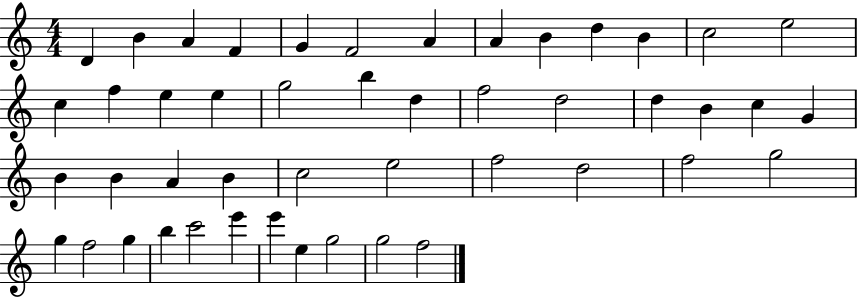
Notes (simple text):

D4/q B4/q A4/q F4/q G4/q F4/h A4/q A4/q B4/q D5/q B4/q C5/h E5/h C5/q F5/q E5/q E5/q G5/h B5/q D5/q F5/h D5/h D5/q B4/q C5/q G4/q B4/q B4/q A4/q B4/q C5/h E5/h F5/h D5/h F5/h G5/h G5/q F5/h G5/q B5/q C6/h E6/q E6/q E5/q G5/h G5/h F5/h